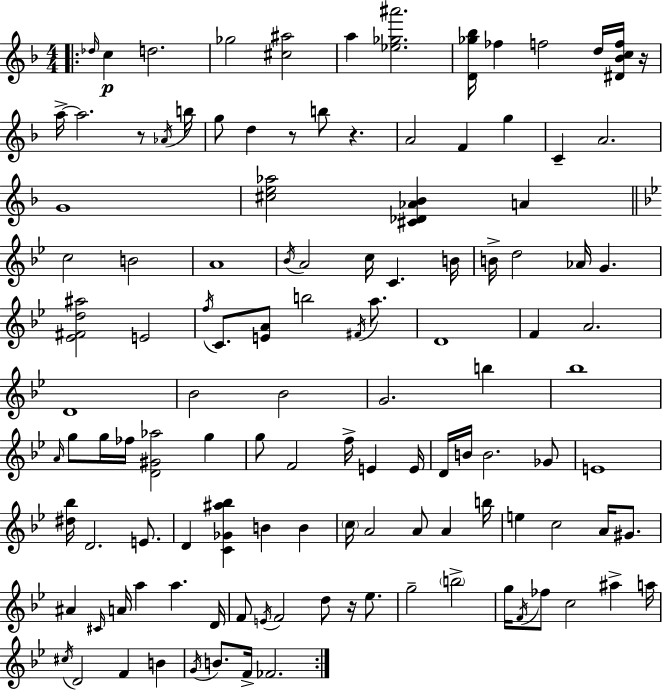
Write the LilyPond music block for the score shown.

{
  \clef treble
  \numericTimeSignature
  \time 4/4
  \key f \major
  \repeat volta 2 { \bar ".|:" \grace { des''16 }\p c''4 d''2. | ges''2 <cis'' ais''>2 | a''4 <ees'' ges'' ais'''>2. | <d' ges'' bes''>16 fes''4 f''2 d''16 <dis' bes' c'' f''>16 r16 | \break a''16->~ a''2. r8 \acciaccatura { aes'16 } b''16 | g''8 d''4 r8 b''8 r4. | a'2 f'4 g''4 | c'4-- a'2. | \break g'1 | <cis'' e'' aes''>2 <cis' des' aes' bes'>4 a'4 | \bar "||" \break \key bes \major c''2 b'2 | a'1 | \acciaccatura { bes'16 } a'2 c''16 c'4. b'16 | b'16-> d''2 aes'16 g'4. | \break <ees' fis' d'' ais''>2 e'2 | \acciaccatura { f''16 } c'8. <e' a'>8 b''2 \acciaccatura { fis'16 } a''8. | d'1 | f'4 a'2. | \break d'1 | bes'2 bes'2 | g'2. b''4 | bes''1 | \break \grace { a'16 } g''8 g''16 fes''16 <d' gis' aes''>2 g''4 | g''8 f'2 f''16-> e'4 e'16 | d'16 b'16 b'2. ges'8 | e'1 | \break <dis'' bes''>16 d'2. e'8. | d'4 <c' ges' ais'' bes''>4 b'4 b'4 | \parenthesize c''16 a'2 a'8 a'4 b''16 | e''4 c''2 a'16 gis'8. | \break ais'4 \grace { cis'16 } a'16 a''4 a''4. d'16 | f'8 \acciaccatura { e'16 } f'2 d''8 r16 ees''8. | g''2-- \parenthesize b''2-> | g''16 \acciaccatura { f'16 } fes''8 c''2 ais''4-> a''16 | \break \acciaccatura { cis''16 } d'2 f'4 b'4 | \acciaccatura { g'16 } b'8. f'16-> fes'2. | }
}